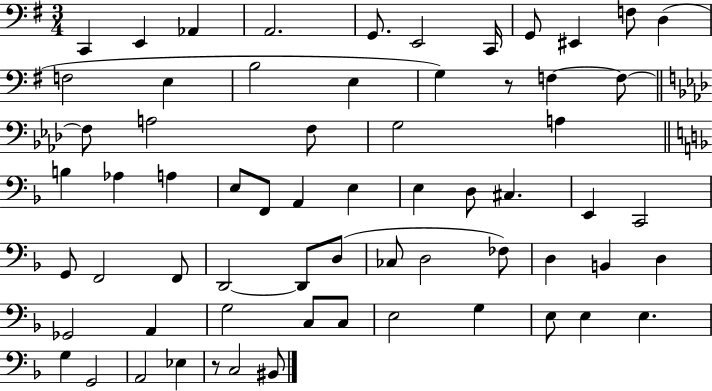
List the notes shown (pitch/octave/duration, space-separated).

C2/q E2/q Ab2/q A2/h. G2/e. E2/h C2/s G2/e E#2/q F3/e D3/q F3/h E3/q B3/h E3/q G3/q R/e F3/q F3/e F3/e A3/h F3/e G3/h A3/q B3/q Ab3/q A3/q E3/e F2/e A2/q E3/q E3/q D3/e C#3/q. E2/q C2/h G2/e F2/h F2/e D2/h D2/e D3/e Cb3/e D3/h Fb3/e D3/q B2/q D3/q Gb2/h A2/q G3/h C3/e C3/e E3/h G3/q E3/e E3/q E3/q. G3/q G2/h A2/h Eb3/q R/e C3/h B#2/e